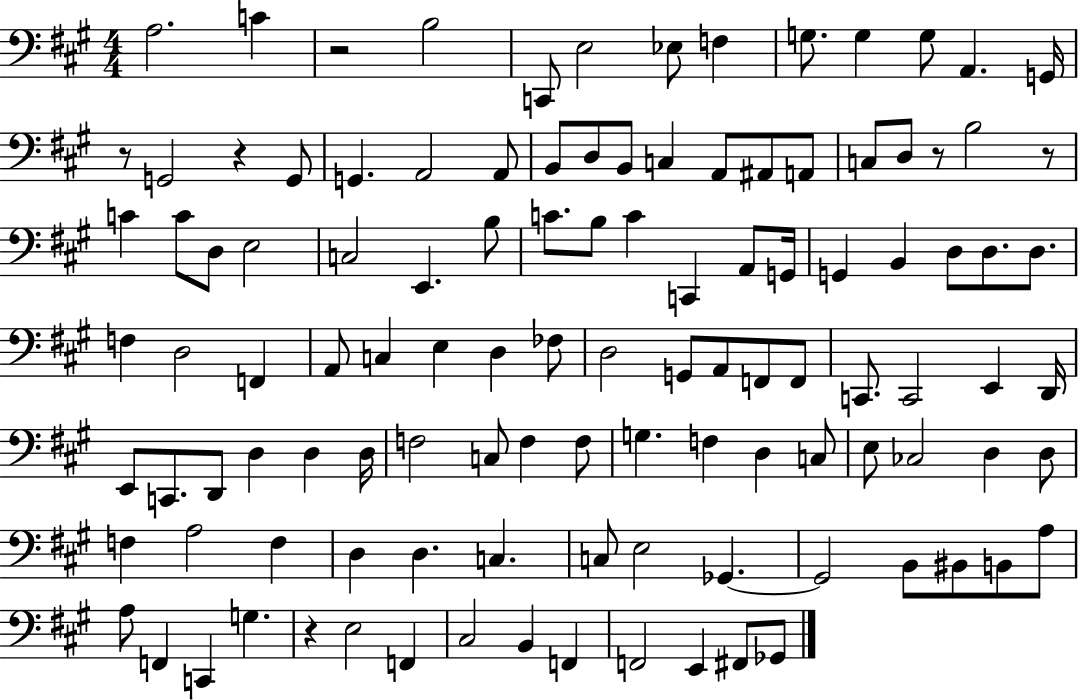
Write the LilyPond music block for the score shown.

{
  \clef bass
  \numericTimeSignature
  \time 4/4
  \key a \major
  a2. c'4 | r2 b2 | c,8 e2 ees8 f4 | g8. g4 g8 a,4. g,16 | \break r8 g,2 r4 g,8 | g,4. a,2 a,8 | b,8 d8 b,8 c4 a,8 ais,8 a,8 | c8 d8 r8 b2 r8 | \break c'4 c'8 d8 e2 | c2 e,4. b8 | c'8. b8 c'4 c,4 a,8 g,16 | g,4 b,4 d8 d8. d8. | \break f4 d2 f,4 | a,8 c4 e4 d4 fes8 | d2 g,8 a,8 f,8 f,8 | c,8. c,2 e,4 d,16 | \break e,8 c,8. d,8 d4 d4 d16 | f2 c8 f4 f8 | g4. f4 d4 c8 | e8 ces2 d4 d8 | \break f4 a2 f4 | d4 d4. c4. | c8 e2 ges,4.~ | ges,2 b,8 bis,8 b,8 a8 | \break a8 f,4 c,4 g4. | r4 e2 f,4 | cis2 b,4 f,4 | f,2 e,4 fis,8 ges,8 | \break \bar "|."
}